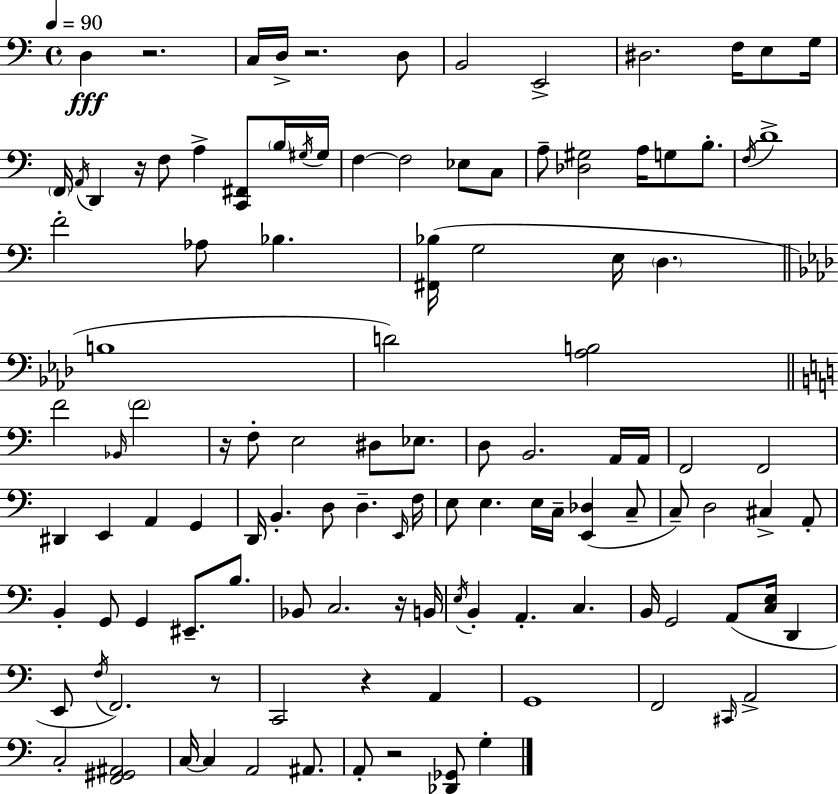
{
  \clef bass
  \time 4/4
  \defaultTimeSignature
  \key c \major
  \tempo 4 = 90
  d4\fff r2. | c16 d16-> r2. d8 | b,2 e,2-> | dis2. f16 e8 g16 | \break \parenthesize f,16 \acciaccatura { a,16 } d,4 r16 f8 a4-> <c, fis,>8 \parenthesize b16 \acciaccatura { gis16 } gis16 | f4~ f2 ees8 c8 | a8-- <des gis>2 a16 g8 b8.-. | \acciaccatura { f16 } d'1-> | \break f'2-. aes8 bes4. | <fis, bes>16( g2 e16 \parenthesize d4. | \bar "||" \break \key aes \major b1 | d'2) <aes b>2 | \bar "||" \break \key c \major f'2 \grace { bes,16 } \parenthesize f'2 | r16 f8-. e2 dis8 ees8. | d8 b,2. a,16 a,16 | f,2 f,2 | \break dis,4 e,4 a,4 g,4 | d,16 b,4.-. d8 d4.-- \grace { e,16 } f16 | e8 e4. e16 c16-- <e, des>4( c8-- | c8--) d2 cis4-> a,8-. | \break b,4-. g,8 g,4 eis,8.-- b8. | bes,8 c2. r16 b,16 | \acciaccatura { e16 } b,4-. a,4.-. c4. | b,16 g,2 a,8( <c e>16 d,4 | \break e,8 \acciaccatura { f16 }) f,2. r8 | c,2 r4 a,4 | g,1 | f,2 \grace { cis,16 } a,2-> | \break c2-. <f, gis, ais,>2 | c16~ c4 a,2 ais,8. | a,8-. r2 <des, ges,>8 g4-. | \bar "|."
}